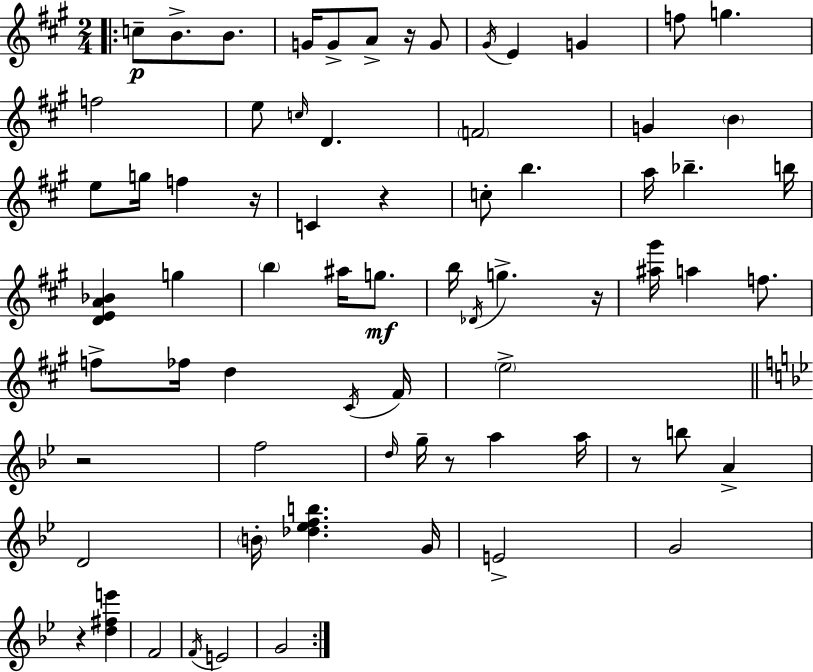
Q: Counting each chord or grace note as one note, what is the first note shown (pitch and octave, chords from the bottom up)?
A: C5